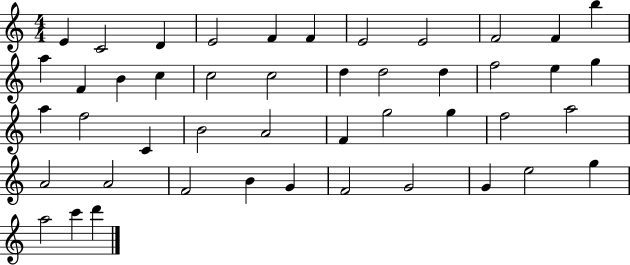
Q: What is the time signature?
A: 4/4